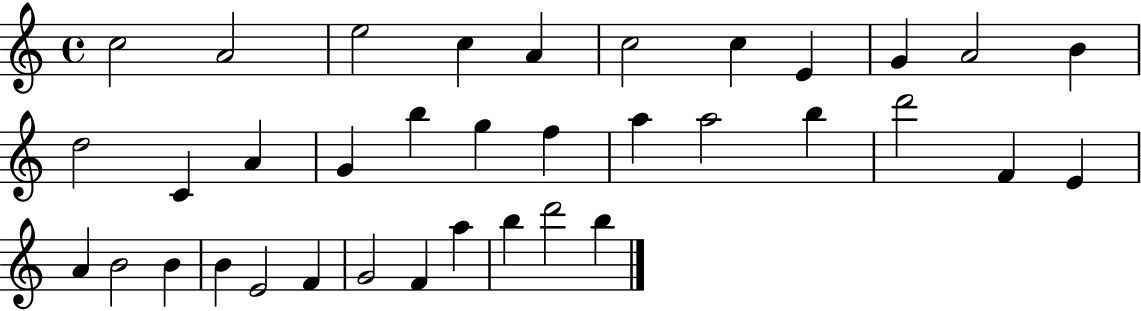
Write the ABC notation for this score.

X:1
T:
M:C
L:1/8
K:C
c4 A4 | e4 c2 A2 | c4 c2 E2 | G2 A4 B2 |
d4 C2 A2 | G2 b2 g2 f2 | a2 a4 b2 | d'4 F2 E2 |
A2 B4 B2 | B2 E4 F2 | G4 F2 a2 | b2 d'4 b2 |]